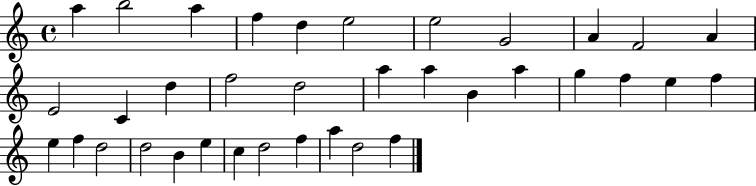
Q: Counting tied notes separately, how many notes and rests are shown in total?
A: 36